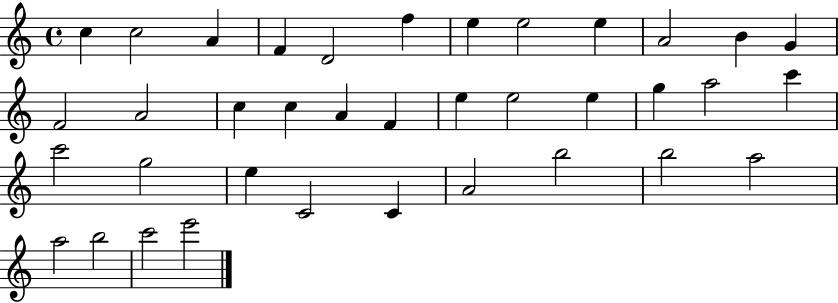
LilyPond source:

{
  \clef treble
  \time 4/4
  \defaultTimeSignature
  \key c \major
  c''4 c''2 a'4 | f'4 d'2 f''4 | e''4 e''2 e''4 | a'2 b'4 g'4 | \break f'2 a'2 | c''4 c''4 a'4 f'4 | e''4 e''2 e''4 | g''4 a''2 c'''4 | \break c'''2 g''2 | e''4 c'2 c'4 | a'2 b''2 | b''2 a''2 | \break a''2 b''2 | c'''2 e'''2 | \bar "|."
}